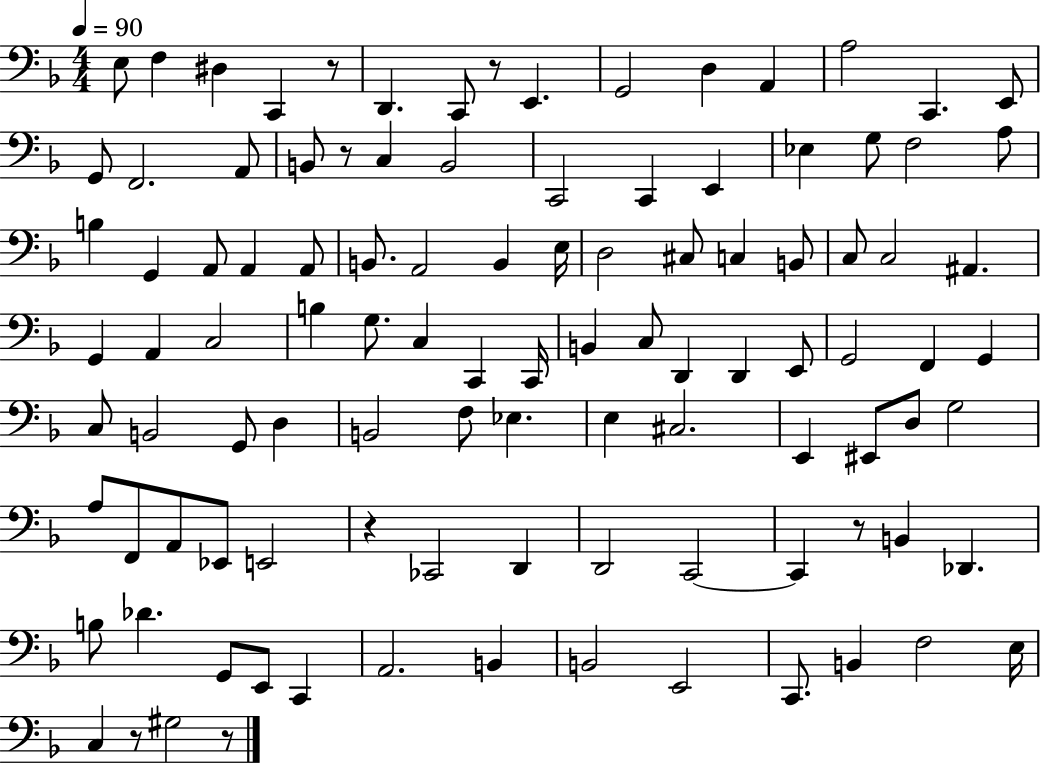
{
  \clef bass
  \numericTimeSignature
  \time 4/4
  \key f \major
  \tempo 4 = 90
  e8 f4 dis4 c,4 r8 | d,4. c,8 r8 e,4. | g,2 d4 a,4 | a2 c,4. e,8 | \break g,8 f,2. a,8 | b,8 r8 c4 b,2 | c,2 c,4 e,4 | ees4 g8 f2 a8 | \break b4 g,4 a,8 a,4 a,8 | b,8. a,2 b,4 e16 | d2 cis8 c4 b,8 | c8 c2 ais,4. | \break g,4 a,4 c2 | b4 g8. c4 c,4 c,16 | b,4 c8 d,4 d,4 e,8 | g,2 f,4 g,4 | \break c8 b,2 g,8 d4 | b,2 f8 ees4. | e4 cis2. | e,4 eis,8 d8 g2 | \break a8 f,8 a,8 ees,8 e,2 | r4 ces,2 d,4 | d,2 c,2~ | c,4 r8 b,4 des,4. | \break b8 des'4. g,8 e,8 c,4 | a,2. b,4 | b,2 e,2 | c,8. b,4 f2 e16 | \break c4 r8 gis2 r8 | \bar "|."
}